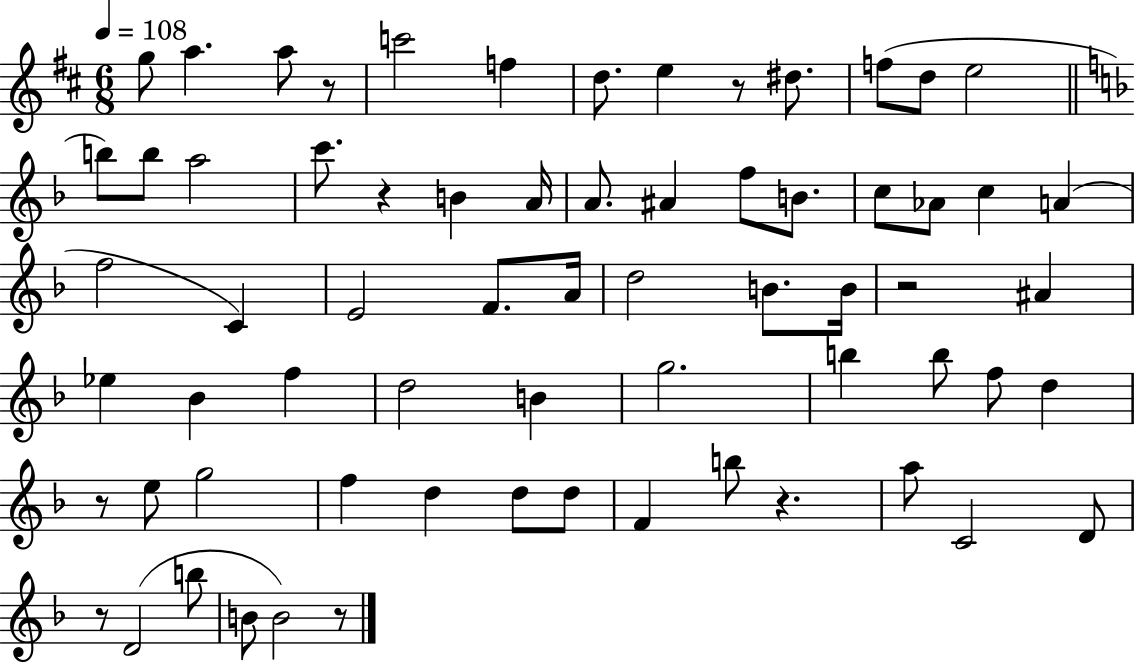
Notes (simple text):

G5/e A5/q. A5/e R/e C6/h F5/q D5/e. E5/q R/e D#5/e. F5/e D5/e E5/h B5/e B5/e A5/h C6/e. R/q B4/q A4/s A4/e. A#4/q F5/e B4/e. C5/e Ab4/e C5/q A4/q F5/h C4/q E4/h F4/e. A4/s D5/h B4/e. B4/s R/h A#4/q Eb5/q Bb4/q F5/q D5/h B4/q G5/h. B5/q B5/e F5/e D5/q R/e E5/e G5/h F5/q D5/q D5/e D5/e F4/q B5/e R/q. A5/e C4/h D4/e R/e D4/h B5/e B4/e B4/h R/e